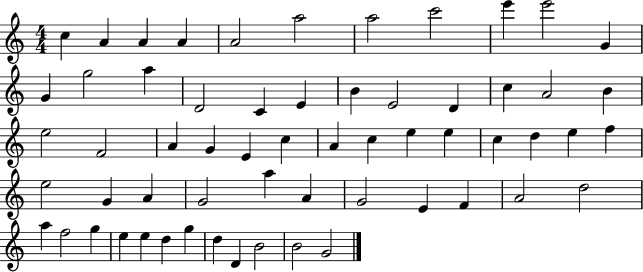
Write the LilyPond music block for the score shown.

{
  \clef treble
  \numericTimeSignature
  \time 4/4
  \key c \major
  c''4 a'4 a'4 a'4 | a'2 a''2 | a''2 c'''2 | e'''4 e'''2 g'4 | \break g'4 g''2 a''4 | d'2 c'4 e'4 | b'4 e'2 d'4 | c''4 a'2 b'4 | \break e''2 f'2 | a'4 g'4 e'4 c''4 | a'4 c''4 e''4 e''4 | c''4 d''4 e''4 f''4 | \break e''2 g'4 a'4 | g'2 a''4 a'4 | g'2 e'4 f'4 | a'2 d''2 | \break a''4 f''2 g''4 | e''4 e''4 d''4 g''4 | d''4 d'4 b'2 | b'2 g'2 | \break \bar "|."
}